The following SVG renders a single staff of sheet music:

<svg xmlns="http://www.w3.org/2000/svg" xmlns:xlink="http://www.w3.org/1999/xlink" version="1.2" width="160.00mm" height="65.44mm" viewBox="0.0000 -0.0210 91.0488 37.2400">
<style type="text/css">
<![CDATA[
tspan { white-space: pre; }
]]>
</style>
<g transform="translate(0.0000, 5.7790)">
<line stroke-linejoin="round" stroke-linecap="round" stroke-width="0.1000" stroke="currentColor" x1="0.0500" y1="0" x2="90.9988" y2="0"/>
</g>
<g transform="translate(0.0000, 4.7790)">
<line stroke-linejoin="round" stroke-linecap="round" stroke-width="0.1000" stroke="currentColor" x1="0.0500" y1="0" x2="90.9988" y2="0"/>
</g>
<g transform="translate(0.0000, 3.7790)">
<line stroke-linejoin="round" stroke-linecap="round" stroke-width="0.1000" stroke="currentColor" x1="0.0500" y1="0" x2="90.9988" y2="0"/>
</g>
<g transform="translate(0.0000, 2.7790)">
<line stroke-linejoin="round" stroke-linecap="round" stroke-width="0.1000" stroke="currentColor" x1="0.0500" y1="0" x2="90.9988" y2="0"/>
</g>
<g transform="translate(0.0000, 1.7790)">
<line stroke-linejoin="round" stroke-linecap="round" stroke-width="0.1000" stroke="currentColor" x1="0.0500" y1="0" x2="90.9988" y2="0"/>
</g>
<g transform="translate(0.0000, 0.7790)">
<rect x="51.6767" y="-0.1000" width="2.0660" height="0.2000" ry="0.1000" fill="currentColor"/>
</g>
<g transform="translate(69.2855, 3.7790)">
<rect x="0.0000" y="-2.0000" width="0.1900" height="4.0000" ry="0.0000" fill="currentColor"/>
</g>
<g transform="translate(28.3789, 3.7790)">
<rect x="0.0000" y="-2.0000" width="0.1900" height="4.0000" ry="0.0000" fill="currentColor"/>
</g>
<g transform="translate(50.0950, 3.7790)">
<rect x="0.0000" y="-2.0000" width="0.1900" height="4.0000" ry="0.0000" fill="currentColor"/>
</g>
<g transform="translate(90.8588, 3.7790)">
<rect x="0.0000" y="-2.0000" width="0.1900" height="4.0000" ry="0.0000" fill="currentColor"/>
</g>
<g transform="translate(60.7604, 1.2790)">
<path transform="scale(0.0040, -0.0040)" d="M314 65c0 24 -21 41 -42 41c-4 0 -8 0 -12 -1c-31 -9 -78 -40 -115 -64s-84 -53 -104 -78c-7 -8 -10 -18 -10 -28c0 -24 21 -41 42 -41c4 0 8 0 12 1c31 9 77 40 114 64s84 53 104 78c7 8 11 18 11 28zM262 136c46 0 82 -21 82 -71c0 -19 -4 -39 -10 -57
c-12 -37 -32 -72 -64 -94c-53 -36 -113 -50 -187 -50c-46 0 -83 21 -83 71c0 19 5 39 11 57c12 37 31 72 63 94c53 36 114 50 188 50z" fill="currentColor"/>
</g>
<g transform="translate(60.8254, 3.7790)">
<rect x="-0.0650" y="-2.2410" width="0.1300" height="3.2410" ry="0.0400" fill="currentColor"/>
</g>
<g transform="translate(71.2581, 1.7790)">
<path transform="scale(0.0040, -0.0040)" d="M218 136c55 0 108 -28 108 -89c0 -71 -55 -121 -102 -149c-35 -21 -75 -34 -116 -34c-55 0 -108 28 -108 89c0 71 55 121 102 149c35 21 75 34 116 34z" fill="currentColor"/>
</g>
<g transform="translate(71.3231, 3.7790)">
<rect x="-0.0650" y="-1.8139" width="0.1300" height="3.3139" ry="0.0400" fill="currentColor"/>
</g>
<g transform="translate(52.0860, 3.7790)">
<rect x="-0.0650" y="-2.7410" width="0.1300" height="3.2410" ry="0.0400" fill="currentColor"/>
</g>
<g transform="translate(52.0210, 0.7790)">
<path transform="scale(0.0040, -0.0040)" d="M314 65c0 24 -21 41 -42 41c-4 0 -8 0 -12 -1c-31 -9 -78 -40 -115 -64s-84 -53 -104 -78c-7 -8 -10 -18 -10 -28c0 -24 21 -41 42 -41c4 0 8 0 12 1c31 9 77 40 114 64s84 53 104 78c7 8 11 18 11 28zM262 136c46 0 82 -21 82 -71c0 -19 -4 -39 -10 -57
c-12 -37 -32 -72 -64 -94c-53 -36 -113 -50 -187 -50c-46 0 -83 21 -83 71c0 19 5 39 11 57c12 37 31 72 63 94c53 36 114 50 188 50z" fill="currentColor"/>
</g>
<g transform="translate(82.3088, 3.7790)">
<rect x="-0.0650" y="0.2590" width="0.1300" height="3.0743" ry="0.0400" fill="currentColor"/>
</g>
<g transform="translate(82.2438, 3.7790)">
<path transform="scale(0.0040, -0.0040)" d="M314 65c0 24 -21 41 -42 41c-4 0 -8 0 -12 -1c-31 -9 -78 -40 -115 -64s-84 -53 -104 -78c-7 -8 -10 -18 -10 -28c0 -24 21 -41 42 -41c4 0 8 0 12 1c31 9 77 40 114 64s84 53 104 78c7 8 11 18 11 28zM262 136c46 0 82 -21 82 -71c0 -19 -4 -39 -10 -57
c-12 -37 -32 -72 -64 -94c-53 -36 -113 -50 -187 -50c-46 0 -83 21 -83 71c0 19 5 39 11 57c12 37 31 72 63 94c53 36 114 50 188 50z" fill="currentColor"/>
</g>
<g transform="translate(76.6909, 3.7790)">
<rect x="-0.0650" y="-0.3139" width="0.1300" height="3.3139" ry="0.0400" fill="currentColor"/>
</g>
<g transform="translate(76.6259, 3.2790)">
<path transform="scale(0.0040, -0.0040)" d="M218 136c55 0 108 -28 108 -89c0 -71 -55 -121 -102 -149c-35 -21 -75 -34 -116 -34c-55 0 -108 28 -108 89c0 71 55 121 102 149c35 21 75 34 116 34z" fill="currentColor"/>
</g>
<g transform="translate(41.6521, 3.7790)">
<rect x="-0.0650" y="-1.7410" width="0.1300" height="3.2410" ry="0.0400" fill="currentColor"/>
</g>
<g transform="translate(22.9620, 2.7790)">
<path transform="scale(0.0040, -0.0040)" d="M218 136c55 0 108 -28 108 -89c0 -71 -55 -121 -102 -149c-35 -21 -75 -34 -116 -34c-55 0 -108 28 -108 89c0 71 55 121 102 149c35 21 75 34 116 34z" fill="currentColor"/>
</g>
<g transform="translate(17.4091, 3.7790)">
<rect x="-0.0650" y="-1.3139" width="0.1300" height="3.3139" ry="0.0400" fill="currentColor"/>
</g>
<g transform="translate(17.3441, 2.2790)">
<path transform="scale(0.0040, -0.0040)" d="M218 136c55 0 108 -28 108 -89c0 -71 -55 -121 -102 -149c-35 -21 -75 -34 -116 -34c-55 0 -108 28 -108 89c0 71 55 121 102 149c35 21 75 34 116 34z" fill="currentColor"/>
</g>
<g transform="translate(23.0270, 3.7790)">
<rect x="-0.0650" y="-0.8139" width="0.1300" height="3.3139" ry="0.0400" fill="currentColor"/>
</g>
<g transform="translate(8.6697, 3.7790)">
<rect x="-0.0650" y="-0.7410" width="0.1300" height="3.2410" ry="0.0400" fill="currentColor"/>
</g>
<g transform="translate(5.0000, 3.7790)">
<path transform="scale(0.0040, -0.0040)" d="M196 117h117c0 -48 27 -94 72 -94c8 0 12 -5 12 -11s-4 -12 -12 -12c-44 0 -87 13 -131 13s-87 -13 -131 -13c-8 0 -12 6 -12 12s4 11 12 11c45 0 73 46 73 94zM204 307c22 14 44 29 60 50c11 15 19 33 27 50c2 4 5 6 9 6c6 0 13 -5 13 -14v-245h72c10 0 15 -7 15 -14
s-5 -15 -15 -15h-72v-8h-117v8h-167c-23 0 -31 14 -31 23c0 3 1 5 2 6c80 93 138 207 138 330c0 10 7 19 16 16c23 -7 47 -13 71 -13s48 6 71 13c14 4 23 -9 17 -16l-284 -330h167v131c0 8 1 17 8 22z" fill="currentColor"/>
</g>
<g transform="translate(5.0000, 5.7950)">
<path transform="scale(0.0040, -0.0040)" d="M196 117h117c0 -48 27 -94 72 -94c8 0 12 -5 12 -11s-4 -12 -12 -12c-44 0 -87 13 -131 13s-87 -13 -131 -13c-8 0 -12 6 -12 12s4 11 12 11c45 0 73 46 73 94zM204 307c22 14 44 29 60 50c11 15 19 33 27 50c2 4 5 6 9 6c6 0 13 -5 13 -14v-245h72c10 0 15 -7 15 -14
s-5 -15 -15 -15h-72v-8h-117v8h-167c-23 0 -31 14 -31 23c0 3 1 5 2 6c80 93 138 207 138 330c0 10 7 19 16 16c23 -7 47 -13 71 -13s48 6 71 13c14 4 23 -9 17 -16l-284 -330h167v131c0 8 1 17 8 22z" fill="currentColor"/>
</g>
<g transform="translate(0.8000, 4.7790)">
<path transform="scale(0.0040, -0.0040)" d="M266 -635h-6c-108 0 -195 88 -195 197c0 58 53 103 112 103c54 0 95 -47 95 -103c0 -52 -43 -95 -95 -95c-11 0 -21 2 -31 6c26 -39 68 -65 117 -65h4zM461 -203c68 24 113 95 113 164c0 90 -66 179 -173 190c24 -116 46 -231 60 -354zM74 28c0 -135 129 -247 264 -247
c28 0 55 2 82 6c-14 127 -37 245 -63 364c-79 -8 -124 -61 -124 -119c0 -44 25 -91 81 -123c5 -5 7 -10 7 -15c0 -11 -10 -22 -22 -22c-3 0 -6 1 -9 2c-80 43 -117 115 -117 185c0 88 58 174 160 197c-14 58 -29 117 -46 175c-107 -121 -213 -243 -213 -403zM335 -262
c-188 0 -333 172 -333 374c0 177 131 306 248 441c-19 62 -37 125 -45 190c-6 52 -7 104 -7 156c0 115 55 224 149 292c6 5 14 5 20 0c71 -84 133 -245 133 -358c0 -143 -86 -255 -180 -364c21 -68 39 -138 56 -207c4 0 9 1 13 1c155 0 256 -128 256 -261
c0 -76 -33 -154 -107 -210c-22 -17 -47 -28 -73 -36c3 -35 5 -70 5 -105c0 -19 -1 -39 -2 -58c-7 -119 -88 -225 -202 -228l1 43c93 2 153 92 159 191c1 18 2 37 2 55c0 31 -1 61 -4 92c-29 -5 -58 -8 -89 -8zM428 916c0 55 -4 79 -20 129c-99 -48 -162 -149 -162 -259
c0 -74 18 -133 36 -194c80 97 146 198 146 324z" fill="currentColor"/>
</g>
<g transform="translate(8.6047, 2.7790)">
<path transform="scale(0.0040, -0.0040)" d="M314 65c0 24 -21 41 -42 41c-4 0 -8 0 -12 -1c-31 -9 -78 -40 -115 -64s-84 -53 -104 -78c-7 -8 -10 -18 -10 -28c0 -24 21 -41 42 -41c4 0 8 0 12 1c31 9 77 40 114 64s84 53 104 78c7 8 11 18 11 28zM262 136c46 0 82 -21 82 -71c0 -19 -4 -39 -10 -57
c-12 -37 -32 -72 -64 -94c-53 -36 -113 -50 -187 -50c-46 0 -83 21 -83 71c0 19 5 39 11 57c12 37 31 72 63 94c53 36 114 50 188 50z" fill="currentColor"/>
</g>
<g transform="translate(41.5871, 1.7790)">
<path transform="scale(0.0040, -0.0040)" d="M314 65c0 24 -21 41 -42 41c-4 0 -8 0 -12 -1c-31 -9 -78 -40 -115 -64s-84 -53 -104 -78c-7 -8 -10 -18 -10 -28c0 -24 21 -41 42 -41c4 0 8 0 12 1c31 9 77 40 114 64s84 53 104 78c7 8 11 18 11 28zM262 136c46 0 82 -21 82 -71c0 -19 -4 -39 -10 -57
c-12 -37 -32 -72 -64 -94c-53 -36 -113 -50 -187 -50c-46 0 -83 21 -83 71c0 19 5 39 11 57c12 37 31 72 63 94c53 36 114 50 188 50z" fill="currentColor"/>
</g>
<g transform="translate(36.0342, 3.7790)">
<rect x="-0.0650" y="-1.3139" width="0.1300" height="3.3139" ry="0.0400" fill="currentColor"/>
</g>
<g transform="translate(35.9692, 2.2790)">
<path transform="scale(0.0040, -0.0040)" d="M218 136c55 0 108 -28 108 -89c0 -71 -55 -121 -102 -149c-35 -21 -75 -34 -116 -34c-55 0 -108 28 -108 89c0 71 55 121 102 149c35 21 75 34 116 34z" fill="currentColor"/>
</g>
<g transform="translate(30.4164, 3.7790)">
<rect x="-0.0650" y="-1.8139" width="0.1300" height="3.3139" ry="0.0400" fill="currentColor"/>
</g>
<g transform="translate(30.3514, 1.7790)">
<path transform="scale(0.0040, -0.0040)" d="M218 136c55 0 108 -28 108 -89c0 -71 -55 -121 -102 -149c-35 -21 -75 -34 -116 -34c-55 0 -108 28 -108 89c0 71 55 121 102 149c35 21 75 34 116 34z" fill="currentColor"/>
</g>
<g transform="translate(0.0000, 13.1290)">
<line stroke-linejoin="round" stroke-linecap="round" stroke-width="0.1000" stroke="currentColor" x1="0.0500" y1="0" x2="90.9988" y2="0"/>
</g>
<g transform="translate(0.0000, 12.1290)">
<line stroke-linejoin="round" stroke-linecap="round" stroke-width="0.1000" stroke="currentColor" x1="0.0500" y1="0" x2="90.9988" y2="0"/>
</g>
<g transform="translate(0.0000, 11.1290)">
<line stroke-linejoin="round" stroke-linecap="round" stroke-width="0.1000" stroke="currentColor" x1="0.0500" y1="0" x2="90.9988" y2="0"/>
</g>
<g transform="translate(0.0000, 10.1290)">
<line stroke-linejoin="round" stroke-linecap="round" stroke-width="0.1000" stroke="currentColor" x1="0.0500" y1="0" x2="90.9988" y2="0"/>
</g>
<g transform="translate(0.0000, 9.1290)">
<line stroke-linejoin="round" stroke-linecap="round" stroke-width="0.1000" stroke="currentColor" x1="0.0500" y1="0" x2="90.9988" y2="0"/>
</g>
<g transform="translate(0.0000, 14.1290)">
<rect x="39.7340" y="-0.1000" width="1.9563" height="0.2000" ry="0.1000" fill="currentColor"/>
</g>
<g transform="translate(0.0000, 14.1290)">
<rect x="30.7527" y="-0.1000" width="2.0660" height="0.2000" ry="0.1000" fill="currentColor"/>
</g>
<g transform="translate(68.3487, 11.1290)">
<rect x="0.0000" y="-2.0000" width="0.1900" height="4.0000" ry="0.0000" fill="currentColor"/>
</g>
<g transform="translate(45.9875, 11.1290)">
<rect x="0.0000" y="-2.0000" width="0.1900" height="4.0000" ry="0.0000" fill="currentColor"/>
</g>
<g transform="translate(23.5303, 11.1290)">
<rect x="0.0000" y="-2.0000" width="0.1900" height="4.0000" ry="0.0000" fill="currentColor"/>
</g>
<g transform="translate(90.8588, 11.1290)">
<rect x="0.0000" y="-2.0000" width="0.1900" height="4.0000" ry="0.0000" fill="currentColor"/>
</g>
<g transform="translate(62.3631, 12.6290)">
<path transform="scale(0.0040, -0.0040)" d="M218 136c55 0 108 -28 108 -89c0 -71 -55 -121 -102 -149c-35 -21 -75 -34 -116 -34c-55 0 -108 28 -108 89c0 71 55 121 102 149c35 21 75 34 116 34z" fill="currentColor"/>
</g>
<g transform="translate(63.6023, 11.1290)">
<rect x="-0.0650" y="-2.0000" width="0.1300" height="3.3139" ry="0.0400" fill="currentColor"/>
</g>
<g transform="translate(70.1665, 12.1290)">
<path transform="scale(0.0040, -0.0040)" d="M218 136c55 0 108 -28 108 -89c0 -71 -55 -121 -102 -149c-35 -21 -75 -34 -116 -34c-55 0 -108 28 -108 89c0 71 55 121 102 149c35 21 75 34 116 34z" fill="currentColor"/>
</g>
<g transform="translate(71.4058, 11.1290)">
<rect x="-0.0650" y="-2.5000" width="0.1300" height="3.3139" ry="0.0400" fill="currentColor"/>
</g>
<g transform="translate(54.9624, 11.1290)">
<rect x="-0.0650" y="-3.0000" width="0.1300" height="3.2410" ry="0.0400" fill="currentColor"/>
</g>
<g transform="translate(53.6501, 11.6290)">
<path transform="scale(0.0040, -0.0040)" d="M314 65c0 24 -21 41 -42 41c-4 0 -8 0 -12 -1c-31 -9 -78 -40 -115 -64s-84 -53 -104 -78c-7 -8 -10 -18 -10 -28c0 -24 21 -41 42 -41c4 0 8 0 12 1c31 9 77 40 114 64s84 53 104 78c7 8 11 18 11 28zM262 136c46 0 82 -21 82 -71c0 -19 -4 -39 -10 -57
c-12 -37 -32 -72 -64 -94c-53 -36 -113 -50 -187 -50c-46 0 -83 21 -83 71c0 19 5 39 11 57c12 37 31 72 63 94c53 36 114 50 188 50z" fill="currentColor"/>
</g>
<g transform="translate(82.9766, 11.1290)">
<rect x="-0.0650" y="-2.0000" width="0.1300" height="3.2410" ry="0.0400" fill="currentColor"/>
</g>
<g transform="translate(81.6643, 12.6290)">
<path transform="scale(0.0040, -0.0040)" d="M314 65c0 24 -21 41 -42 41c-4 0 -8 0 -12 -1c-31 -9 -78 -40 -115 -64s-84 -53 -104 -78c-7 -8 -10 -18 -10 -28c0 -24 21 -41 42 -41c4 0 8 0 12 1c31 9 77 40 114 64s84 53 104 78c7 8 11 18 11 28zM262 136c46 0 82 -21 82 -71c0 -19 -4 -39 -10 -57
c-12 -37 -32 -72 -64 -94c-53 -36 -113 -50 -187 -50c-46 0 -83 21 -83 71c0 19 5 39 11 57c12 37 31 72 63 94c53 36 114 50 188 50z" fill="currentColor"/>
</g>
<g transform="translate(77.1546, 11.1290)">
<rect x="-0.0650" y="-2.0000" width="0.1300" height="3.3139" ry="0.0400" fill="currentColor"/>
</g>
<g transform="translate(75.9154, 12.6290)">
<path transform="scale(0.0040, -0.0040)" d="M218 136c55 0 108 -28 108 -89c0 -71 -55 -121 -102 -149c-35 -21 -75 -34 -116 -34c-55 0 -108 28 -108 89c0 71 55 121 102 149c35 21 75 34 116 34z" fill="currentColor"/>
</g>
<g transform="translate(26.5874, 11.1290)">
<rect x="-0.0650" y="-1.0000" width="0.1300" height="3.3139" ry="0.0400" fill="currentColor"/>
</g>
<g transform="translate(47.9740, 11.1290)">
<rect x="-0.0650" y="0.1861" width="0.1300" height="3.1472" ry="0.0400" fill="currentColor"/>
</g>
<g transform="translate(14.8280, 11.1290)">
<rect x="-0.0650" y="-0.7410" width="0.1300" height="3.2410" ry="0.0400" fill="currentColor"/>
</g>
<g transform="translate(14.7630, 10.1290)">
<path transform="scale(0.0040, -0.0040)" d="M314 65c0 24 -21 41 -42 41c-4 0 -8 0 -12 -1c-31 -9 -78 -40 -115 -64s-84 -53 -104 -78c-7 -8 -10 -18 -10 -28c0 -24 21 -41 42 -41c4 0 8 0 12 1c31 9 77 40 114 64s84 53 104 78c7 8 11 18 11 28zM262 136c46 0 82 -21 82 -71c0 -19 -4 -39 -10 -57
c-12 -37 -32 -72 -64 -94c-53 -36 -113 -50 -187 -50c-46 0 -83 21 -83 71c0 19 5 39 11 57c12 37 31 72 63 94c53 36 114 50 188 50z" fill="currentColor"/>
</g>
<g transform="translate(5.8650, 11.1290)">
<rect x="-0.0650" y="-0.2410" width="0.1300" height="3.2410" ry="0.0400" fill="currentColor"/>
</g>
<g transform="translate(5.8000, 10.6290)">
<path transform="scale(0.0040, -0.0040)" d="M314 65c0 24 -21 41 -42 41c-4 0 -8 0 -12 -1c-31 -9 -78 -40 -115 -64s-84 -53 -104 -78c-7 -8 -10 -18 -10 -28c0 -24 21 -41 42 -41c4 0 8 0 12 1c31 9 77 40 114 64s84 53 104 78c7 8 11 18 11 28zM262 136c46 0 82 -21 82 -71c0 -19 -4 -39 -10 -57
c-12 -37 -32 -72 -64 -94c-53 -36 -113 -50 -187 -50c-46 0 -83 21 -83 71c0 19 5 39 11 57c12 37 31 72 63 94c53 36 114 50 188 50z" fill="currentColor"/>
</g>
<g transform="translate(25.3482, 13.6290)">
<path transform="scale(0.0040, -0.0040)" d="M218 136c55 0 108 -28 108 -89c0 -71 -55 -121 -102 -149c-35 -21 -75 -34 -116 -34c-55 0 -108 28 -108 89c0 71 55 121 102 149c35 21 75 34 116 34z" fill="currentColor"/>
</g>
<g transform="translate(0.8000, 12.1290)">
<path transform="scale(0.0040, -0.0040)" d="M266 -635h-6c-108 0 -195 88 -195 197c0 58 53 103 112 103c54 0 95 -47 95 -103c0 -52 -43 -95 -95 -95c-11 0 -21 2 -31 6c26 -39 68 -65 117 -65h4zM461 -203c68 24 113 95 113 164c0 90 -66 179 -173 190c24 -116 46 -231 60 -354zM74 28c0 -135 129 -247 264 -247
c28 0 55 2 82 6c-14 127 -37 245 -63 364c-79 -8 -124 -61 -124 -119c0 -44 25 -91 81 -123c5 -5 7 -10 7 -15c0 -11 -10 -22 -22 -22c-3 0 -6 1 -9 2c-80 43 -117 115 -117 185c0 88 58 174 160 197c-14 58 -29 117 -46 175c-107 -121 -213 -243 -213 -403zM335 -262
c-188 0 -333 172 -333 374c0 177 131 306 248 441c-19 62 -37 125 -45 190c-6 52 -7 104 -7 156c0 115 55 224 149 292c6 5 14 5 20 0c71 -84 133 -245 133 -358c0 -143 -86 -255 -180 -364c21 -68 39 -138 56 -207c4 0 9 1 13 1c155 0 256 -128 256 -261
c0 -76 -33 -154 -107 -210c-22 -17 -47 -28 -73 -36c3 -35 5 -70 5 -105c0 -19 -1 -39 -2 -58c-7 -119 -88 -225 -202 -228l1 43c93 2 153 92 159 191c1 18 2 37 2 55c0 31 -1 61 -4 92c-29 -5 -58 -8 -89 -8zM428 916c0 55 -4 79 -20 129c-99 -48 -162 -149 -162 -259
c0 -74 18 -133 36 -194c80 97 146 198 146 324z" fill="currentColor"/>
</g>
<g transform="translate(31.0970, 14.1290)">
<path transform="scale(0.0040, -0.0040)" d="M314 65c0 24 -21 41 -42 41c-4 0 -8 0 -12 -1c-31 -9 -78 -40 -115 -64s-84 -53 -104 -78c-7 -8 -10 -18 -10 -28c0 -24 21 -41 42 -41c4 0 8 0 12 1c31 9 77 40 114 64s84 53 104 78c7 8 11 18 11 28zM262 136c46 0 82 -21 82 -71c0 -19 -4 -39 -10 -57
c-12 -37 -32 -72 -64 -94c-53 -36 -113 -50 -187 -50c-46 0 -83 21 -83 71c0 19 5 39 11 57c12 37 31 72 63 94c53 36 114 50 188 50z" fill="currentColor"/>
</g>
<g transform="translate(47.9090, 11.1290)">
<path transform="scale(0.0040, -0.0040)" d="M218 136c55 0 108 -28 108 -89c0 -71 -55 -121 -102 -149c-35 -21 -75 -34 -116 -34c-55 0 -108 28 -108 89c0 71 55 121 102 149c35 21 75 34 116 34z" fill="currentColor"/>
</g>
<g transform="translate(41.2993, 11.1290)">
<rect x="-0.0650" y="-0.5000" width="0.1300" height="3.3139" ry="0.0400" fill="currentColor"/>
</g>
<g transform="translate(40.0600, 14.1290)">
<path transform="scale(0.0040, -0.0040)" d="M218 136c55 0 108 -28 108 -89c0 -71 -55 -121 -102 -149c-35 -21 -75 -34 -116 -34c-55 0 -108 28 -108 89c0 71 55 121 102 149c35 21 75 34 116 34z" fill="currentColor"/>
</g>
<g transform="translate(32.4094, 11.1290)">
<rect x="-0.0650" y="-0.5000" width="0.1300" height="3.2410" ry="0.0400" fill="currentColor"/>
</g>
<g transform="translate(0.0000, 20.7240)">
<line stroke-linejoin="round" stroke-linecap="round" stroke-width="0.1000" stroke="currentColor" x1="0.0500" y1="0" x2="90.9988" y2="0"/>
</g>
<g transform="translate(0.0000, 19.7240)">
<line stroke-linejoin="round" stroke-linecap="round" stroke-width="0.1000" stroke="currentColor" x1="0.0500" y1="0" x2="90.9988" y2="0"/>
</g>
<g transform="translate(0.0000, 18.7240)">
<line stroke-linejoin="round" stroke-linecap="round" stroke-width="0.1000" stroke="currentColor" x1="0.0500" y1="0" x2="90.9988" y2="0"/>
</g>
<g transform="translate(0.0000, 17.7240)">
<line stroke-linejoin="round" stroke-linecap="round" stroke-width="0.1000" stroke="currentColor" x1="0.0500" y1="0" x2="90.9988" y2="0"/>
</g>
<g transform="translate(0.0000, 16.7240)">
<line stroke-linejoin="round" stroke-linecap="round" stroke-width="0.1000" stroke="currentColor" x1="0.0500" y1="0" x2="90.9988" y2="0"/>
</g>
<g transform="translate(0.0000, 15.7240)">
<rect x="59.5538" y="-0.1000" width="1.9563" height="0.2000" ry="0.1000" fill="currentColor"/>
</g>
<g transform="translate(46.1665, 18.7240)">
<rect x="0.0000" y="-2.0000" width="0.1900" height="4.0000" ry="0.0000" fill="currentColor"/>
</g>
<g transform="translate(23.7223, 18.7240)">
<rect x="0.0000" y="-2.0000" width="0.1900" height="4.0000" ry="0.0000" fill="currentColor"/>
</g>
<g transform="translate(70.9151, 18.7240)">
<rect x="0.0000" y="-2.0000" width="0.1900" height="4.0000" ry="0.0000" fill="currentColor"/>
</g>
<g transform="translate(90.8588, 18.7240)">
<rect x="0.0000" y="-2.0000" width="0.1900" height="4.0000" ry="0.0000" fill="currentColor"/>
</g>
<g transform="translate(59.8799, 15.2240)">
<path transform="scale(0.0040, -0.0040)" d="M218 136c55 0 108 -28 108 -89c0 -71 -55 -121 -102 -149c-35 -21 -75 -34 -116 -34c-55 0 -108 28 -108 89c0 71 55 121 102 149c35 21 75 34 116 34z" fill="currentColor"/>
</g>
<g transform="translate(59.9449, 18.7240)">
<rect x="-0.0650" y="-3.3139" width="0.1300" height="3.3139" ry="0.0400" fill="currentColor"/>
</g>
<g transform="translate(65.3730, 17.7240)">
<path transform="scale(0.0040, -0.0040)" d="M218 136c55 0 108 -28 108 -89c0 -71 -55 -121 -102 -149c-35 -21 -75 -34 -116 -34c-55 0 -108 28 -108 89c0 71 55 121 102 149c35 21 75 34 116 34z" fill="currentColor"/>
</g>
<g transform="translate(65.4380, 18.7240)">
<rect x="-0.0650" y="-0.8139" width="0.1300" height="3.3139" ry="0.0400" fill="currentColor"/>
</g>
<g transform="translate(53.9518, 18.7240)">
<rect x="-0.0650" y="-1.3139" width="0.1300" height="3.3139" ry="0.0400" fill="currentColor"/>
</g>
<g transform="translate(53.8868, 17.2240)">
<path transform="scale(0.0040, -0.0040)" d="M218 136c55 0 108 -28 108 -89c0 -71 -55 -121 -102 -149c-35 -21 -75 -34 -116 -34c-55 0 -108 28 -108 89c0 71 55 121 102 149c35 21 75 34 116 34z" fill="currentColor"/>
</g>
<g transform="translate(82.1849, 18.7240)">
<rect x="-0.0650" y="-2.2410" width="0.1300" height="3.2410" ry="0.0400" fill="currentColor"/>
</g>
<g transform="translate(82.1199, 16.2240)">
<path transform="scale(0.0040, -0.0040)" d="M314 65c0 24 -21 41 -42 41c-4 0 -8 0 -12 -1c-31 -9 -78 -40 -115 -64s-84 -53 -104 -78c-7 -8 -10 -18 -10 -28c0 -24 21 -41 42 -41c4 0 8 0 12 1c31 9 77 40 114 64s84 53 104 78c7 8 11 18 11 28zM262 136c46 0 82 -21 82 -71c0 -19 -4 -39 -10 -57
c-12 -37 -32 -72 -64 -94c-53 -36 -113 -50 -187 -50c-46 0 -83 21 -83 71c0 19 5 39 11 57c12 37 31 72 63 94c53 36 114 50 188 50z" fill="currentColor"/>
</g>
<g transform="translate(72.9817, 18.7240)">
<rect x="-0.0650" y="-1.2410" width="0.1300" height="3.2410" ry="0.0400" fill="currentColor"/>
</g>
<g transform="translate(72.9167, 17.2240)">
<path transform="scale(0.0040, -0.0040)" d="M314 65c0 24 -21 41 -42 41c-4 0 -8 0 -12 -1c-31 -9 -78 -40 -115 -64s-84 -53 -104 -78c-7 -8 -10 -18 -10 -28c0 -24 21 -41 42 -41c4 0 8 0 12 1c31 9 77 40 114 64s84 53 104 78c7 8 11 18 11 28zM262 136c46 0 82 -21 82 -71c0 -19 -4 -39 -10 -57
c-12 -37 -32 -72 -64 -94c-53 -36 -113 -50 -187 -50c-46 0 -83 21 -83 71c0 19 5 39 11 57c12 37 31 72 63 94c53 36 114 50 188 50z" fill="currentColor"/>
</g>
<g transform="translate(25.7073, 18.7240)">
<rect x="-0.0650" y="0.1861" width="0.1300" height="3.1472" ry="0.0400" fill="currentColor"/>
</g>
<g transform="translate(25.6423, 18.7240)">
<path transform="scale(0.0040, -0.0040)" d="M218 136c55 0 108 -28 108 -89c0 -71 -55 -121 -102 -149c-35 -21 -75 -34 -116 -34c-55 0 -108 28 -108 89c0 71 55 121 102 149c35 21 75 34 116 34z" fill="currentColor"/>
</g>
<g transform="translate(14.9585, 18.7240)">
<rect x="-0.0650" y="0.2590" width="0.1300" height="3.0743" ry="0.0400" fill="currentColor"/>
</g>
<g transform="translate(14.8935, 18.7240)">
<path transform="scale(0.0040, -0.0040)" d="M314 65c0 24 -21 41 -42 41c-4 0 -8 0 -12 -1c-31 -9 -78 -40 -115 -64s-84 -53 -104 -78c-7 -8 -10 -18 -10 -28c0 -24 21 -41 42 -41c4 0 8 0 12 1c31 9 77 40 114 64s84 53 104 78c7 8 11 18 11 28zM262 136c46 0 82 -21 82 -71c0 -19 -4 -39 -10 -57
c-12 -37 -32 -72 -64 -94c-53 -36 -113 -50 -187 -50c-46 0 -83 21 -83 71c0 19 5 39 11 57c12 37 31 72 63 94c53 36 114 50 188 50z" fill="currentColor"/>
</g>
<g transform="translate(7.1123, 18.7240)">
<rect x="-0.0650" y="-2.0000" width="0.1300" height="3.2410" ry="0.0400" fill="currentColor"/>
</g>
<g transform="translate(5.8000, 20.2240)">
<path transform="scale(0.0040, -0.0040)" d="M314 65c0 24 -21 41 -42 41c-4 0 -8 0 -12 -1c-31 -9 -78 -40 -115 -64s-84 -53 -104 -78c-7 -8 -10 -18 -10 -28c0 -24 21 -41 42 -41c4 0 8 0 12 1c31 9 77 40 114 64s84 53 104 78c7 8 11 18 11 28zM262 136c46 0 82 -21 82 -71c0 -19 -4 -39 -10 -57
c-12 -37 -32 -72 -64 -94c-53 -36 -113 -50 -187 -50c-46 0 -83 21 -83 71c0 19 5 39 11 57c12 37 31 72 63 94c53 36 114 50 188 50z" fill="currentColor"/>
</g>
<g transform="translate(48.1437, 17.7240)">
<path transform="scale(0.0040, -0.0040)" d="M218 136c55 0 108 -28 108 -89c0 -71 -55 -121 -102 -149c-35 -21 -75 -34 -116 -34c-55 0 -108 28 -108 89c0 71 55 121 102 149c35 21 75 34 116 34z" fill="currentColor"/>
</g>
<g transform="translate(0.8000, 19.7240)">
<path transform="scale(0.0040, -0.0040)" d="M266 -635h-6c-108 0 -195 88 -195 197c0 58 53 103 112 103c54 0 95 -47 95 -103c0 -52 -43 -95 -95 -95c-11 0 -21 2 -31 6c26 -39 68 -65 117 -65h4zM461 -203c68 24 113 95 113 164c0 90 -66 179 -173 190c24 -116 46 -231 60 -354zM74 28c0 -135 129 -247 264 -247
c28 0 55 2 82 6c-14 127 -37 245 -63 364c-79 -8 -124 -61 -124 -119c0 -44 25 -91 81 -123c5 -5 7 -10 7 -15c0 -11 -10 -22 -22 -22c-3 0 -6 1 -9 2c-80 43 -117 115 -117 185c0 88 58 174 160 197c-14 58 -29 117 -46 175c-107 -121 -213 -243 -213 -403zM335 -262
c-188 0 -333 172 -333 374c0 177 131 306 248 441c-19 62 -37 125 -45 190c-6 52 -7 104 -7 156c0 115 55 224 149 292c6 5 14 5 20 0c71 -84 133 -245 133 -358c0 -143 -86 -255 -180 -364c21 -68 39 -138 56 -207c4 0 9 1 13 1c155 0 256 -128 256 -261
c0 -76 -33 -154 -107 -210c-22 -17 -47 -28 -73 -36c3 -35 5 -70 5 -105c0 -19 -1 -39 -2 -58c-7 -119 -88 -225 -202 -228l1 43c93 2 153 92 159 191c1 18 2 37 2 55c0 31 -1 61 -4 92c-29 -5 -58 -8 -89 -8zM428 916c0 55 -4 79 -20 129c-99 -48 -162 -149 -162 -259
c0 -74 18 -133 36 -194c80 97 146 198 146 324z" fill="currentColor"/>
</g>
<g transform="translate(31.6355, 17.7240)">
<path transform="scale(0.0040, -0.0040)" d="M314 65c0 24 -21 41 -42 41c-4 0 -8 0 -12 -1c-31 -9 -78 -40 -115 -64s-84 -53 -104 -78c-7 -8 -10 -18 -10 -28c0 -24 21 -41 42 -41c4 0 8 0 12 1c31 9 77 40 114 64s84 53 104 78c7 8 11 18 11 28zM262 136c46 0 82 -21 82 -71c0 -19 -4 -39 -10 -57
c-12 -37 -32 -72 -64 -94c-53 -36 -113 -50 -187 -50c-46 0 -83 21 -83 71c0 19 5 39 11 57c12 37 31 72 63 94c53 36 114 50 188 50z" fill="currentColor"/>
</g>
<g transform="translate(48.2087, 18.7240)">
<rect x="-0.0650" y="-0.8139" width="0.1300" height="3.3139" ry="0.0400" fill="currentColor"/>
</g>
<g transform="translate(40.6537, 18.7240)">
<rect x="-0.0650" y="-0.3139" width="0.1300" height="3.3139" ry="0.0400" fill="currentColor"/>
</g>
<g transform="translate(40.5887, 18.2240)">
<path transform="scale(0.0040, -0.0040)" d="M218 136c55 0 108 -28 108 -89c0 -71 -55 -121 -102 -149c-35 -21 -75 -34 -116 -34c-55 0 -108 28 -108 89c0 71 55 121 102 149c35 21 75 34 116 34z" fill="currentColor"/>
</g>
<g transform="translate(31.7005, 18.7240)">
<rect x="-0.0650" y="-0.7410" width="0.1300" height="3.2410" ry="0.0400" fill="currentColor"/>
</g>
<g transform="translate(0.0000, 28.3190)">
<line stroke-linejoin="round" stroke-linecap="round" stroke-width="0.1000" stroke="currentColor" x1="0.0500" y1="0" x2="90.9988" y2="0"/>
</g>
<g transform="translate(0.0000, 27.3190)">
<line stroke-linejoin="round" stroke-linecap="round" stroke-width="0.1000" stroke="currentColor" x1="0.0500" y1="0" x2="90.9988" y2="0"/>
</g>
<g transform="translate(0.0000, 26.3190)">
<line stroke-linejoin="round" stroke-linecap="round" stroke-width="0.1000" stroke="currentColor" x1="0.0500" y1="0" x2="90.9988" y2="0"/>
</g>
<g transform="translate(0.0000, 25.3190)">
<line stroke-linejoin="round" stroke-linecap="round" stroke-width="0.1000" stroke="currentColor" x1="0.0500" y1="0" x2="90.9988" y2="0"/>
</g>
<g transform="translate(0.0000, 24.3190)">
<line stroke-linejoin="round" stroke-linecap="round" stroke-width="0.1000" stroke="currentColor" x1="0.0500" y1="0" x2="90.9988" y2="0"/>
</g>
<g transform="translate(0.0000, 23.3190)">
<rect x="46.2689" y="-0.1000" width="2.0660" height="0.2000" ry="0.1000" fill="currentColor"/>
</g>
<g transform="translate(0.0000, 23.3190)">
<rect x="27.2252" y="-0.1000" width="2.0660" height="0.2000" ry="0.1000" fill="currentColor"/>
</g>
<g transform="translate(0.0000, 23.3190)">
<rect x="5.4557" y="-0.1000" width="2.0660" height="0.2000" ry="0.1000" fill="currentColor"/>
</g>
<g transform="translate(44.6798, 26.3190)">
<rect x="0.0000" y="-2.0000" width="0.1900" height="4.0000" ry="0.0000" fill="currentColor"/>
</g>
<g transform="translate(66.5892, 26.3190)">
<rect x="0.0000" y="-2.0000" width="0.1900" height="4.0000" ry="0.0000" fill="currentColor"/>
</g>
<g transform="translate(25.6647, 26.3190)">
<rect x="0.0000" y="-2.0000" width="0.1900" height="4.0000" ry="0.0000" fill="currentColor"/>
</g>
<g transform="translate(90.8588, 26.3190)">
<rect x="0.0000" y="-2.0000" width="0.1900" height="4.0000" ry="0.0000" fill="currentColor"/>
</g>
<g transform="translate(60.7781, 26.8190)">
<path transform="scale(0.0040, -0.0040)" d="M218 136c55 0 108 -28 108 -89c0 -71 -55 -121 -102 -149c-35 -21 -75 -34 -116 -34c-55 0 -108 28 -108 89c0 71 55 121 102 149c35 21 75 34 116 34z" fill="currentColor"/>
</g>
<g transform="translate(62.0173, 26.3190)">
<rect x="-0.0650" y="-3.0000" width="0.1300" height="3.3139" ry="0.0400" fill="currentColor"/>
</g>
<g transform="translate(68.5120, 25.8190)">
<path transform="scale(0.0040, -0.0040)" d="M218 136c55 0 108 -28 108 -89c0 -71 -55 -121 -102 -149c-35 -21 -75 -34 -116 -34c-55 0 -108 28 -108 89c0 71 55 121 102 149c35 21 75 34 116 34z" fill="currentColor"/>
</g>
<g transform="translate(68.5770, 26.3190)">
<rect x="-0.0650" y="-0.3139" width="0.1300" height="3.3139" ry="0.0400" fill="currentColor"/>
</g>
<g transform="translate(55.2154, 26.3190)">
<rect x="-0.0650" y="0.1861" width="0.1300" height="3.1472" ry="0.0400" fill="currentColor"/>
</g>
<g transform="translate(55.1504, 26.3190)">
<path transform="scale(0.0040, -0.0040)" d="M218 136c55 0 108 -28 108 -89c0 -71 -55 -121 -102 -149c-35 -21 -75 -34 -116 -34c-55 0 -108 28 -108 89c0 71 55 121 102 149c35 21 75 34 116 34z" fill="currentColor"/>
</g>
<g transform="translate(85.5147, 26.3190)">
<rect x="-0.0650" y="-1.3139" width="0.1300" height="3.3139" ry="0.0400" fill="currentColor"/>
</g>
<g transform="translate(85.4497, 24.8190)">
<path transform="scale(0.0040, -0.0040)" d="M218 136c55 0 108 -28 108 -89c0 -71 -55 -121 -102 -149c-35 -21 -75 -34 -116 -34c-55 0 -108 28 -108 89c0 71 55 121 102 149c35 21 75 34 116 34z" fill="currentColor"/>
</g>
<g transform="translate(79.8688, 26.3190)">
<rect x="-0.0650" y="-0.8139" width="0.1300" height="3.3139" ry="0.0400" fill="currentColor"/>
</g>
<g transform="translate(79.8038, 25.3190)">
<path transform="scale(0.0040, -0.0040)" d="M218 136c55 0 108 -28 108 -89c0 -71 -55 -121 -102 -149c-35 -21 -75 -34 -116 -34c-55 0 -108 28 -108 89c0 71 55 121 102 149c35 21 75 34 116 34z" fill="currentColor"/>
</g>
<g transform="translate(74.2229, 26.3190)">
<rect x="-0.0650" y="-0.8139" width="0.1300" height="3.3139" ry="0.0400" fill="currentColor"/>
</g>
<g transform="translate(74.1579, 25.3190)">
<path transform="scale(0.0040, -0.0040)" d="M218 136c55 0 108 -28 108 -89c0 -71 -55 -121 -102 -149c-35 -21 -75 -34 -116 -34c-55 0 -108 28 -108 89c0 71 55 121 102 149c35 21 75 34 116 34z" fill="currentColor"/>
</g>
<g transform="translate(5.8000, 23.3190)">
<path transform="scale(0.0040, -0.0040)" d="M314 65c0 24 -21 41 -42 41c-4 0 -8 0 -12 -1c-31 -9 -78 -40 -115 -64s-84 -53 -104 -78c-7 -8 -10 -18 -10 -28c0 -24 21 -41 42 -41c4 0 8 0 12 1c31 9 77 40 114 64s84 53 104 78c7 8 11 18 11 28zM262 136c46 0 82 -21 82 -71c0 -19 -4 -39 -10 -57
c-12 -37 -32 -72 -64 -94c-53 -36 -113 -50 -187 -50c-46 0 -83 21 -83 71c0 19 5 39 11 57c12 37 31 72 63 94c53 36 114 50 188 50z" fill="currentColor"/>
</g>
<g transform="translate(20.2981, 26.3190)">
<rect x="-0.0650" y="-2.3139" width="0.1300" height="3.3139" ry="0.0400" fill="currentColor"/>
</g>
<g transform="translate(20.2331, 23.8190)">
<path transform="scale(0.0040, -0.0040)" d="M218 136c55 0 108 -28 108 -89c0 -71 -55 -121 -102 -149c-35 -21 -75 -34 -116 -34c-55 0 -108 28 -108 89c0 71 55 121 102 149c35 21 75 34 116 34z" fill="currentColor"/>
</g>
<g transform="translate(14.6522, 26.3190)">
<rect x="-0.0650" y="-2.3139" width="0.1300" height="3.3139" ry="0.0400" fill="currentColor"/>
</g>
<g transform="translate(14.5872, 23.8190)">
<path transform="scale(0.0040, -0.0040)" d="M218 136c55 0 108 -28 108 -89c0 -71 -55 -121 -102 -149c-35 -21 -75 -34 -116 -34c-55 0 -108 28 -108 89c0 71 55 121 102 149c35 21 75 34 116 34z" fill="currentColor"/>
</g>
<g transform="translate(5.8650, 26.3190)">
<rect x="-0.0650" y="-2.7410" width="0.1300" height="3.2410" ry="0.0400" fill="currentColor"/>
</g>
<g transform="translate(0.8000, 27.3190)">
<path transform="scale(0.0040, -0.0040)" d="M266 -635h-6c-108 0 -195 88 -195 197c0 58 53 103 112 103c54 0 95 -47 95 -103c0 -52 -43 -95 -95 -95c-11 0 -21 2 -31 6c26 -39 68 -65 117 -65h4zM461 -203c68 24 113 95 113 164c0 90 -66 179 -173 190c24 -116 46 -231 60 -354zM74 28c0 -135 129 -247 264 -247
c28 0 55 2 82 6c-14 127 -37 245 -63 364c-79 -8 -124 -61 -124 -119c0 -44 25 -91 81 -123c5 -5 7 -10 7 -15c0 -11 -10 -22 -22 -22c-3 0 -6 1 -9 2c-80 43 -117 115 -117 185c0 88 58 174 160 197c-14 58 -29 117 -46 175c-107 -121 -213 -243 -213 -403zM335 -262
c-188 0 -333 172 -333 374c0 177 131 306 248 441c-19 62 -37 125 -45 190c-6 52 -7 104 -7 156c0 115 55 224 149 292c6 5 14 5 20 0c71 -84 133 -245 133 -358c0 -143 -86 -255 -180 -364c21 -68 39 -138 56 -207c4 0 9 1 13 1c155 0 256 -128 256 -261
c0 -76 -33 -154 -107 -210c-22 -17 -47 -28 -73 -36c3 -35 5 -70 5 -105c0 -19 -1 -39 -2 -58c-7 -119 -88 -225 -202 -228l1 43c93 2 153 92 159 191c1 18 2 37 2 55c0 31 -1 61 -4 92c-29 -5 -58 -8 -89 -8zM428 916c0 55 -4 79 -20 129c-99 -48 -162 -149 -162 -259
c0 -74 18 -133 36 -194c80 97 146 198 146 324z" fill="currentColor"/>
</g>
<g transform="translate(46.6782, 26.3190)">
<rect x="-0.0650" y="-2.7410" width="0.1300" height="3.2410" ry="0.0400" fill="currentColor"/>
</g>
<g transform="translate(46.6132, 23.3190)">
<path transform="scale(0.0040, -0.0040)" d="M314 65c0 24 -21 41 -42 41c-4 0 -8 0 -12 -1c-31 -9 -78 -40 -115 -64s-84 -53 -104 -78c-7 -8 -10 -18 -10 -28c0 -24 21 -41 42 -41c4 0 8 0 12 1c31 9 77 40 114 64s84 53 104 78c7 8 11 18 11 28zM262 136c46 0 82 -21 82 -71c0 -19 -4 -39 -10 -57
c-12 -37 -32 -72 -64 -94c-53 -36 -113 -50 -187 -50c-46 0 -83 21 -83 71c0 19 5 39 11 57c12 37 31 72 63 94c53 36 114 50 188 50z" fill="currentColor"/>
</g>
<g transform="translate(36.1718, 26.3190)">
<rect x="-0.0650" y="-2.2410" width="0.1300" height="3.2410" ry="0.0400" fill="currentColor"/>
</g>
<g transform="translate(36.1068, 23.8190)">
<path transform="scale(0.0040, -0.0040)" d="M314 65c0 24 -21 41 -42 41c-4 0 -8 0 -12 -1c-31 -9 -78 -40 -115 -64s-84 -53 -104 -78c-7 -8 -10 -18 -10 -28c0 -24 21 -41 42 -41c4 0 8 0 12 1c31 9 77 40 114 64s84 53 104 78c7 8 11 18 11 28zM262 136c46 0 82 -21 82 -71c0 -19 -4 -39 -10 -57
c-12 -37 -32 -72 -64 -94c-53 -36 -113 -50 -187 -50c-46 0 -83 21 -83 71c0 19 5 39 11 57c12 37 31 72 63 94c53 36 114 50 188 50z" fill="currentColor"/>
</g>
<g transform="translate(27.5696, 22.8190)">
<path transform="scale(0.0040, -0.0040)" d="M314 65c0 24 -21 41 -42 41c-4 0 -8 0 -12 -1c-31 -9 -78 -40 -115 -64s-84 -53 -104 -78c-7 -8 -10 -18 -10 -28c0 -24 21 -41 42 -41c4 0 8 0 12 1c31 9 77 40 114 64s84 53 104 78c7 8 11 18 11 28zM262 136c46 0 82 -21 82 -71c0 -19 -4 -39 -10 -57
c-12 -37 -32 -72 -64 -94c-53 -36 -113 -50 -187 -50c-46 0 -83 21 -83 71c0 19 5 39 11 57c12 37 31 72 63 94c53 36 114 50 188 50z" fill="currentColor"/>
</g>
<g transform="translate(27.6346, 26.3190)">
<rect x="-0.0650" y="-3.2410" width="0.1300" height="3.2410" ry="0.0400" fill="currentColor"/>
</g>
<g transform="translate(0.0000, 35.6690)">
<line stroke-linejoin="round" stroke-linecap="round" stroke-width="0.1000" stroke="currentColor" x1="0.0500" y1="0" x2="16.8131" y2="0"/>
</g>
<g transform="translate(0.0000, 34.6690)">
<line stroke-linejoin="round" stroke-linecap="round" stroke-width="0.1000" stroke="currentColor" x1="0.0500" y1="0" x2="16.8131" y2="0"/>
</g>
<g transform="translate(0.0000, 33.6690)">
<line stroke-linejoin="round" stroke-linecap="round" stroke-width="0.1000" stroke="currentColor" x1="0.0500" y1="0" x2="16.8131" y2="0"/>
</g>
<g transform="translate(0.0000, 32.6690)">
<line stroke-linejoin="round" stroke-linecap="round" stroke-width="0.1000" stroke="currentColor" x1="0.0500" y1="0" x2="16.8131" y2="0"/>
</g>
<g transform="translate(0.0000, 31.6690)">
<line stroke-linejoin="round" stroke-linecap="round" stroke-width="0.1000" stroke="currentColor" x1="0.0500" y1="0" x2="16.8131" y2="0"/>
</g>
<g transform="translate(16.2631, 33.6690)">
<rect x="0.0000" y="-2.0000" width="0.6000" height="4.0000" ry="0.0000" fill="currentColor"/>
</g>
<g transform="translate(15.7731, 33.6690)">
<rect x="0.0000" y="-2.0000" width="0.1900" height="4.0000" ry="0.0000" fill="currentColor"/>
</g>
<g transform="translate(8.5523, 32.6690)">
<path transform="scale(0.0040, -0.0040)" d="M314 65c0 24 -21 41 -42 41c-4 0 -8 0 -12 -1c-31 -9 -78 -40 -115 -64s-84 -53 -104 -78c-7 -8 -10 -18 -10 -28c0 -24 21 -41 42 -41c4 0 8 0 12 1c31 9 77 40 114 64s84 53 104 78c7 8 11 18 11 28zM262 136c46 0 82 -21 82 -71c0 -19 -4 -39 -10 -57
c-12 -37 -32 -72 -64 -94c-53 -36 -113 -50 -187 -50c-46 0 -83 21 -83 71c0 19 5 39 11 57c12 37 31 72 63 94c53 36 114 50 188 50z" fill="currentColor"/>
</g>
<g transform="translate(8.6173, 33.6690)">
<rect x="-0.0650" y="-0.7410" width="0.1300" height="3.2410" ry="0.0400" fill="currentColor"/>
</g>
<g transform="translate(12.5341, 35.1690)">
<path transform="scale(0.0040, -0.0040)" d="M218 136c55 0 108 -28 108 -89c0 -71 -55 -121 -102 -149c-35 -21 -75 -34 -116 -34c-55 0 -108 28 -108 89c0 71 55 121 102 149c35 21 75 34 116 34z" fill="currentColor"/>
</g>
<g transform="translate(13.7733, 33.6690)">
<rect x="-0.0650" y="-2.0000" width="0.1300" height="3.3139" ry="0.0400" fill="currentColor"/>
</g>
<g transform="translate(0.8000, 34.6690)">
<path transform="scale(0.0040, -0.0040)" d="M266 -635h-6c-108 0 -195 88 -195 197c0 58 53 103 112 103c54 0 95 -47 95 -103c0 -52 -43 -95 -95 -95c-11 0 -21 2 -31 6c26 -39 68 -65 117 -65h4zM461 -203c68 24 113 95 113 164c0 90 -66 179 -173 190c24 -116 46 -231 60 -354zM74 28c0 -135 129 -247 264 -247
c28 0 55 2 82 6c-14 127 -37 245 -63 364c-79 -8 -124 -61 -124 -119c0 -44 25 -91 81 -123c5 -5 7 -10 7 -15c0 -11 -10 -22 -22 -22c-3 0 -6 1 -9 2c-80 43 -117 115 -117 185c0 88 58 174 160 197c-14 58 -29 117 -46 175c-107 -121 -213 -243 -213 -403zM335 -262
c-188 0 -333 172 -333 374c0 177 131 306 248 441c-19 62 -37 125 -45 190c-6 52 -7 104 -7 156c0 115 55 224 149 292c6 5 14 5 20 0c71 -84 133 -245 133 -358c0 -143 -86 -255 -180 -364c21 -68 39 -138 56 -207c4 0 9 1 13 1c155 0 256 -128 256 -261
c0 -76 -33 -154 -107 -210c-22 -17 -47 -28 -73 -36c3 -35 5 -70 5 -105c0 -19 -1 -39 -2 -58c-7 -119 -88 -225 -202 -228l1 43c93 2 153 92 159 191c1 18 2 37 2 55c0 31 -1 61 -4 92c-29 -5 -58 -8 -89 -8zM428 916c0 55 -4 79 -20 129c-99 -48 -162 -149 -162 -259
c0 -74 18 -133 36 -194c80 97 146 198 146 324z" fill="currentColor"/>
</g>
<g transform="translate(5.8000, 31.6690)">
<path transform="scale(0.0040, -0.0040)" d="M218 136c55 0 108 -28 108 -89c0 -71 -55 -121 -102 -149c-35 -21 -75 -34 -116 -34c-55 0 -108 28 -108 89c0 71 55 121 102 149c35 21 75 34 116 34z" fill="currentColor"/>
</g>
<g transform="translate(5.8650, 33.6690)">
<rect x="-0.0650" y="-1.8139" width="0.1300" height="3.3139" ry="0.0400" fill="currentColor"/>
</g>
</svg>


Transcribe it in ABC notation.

X:1
T:
M:4/4
L:1/8
K:C
d4 e2 d2 | f2 e2 f4 | a4 g4 | f2 c2 B4 |
c4 d4 | D2 C4 C2 | B2 A4 F2 | G2 F2 F4 |
F4 B4 | B2 d4 c2 | d2 e2 b2 d2 | e4 g4 |
a4 g2 g2 | b4 g4 | a4 B2 A2 | c2 d2 d2 e2 |
f2 d4 F2 |]